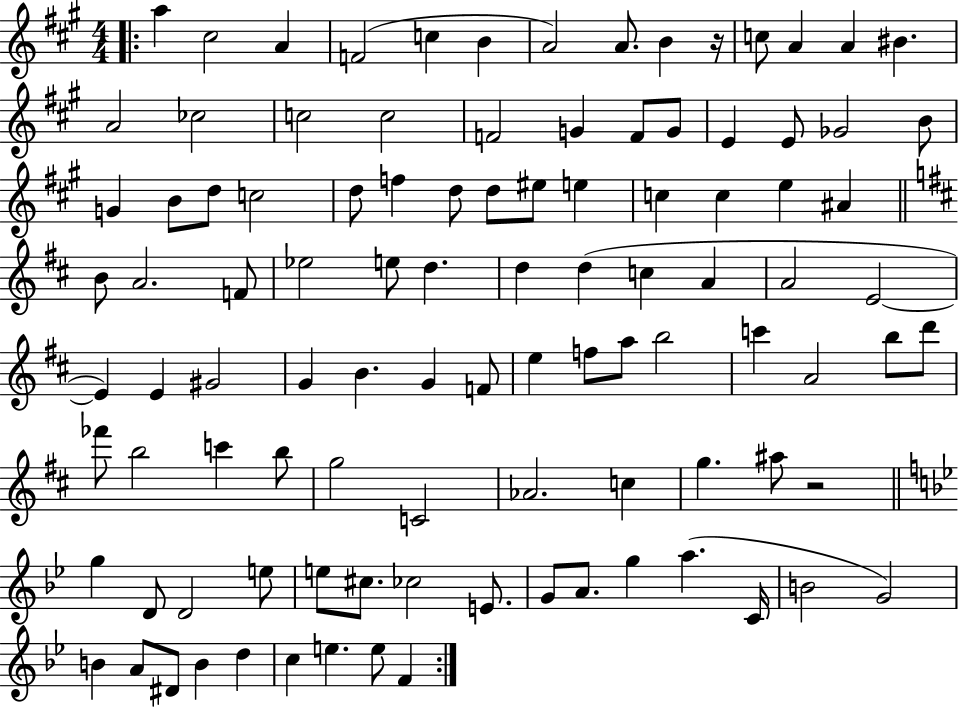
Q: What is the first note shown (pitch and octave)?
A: A5